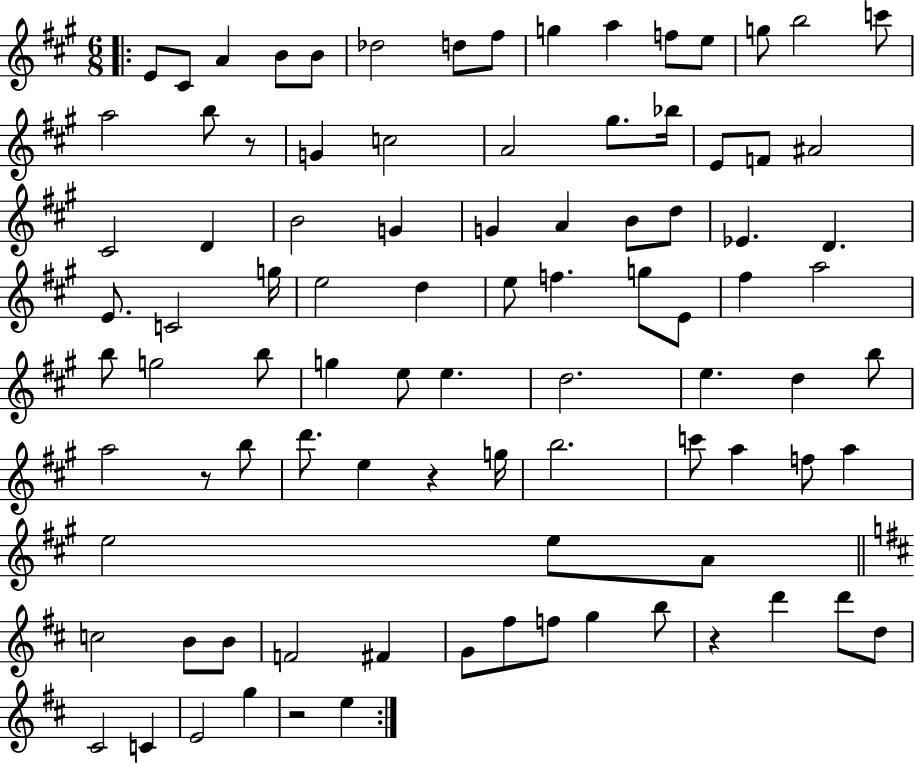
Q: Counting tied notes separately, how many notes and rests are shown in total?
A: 92